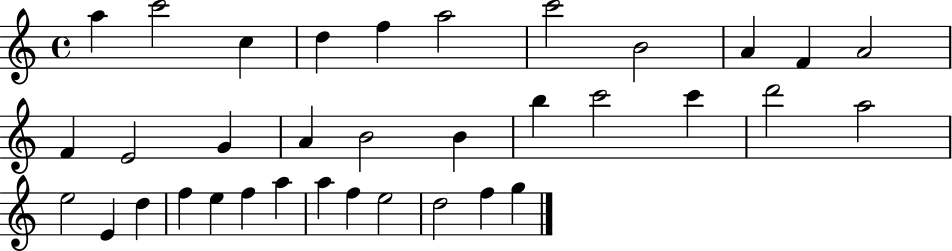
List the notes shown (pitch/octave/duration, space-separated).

A5/q C6/h C5/q D5/q F5/q A5/h C6/h B4/h A4/q F4/q A4/h F4/q E4/h G4/q A4/q B4/h B4/q B5/q C6/h C6/q D6/h A5/h E5/h E4/q D5/q F5/q E5/q F5/q A5/q A5/q F5/q E5/h D5/h F5/q G5/q